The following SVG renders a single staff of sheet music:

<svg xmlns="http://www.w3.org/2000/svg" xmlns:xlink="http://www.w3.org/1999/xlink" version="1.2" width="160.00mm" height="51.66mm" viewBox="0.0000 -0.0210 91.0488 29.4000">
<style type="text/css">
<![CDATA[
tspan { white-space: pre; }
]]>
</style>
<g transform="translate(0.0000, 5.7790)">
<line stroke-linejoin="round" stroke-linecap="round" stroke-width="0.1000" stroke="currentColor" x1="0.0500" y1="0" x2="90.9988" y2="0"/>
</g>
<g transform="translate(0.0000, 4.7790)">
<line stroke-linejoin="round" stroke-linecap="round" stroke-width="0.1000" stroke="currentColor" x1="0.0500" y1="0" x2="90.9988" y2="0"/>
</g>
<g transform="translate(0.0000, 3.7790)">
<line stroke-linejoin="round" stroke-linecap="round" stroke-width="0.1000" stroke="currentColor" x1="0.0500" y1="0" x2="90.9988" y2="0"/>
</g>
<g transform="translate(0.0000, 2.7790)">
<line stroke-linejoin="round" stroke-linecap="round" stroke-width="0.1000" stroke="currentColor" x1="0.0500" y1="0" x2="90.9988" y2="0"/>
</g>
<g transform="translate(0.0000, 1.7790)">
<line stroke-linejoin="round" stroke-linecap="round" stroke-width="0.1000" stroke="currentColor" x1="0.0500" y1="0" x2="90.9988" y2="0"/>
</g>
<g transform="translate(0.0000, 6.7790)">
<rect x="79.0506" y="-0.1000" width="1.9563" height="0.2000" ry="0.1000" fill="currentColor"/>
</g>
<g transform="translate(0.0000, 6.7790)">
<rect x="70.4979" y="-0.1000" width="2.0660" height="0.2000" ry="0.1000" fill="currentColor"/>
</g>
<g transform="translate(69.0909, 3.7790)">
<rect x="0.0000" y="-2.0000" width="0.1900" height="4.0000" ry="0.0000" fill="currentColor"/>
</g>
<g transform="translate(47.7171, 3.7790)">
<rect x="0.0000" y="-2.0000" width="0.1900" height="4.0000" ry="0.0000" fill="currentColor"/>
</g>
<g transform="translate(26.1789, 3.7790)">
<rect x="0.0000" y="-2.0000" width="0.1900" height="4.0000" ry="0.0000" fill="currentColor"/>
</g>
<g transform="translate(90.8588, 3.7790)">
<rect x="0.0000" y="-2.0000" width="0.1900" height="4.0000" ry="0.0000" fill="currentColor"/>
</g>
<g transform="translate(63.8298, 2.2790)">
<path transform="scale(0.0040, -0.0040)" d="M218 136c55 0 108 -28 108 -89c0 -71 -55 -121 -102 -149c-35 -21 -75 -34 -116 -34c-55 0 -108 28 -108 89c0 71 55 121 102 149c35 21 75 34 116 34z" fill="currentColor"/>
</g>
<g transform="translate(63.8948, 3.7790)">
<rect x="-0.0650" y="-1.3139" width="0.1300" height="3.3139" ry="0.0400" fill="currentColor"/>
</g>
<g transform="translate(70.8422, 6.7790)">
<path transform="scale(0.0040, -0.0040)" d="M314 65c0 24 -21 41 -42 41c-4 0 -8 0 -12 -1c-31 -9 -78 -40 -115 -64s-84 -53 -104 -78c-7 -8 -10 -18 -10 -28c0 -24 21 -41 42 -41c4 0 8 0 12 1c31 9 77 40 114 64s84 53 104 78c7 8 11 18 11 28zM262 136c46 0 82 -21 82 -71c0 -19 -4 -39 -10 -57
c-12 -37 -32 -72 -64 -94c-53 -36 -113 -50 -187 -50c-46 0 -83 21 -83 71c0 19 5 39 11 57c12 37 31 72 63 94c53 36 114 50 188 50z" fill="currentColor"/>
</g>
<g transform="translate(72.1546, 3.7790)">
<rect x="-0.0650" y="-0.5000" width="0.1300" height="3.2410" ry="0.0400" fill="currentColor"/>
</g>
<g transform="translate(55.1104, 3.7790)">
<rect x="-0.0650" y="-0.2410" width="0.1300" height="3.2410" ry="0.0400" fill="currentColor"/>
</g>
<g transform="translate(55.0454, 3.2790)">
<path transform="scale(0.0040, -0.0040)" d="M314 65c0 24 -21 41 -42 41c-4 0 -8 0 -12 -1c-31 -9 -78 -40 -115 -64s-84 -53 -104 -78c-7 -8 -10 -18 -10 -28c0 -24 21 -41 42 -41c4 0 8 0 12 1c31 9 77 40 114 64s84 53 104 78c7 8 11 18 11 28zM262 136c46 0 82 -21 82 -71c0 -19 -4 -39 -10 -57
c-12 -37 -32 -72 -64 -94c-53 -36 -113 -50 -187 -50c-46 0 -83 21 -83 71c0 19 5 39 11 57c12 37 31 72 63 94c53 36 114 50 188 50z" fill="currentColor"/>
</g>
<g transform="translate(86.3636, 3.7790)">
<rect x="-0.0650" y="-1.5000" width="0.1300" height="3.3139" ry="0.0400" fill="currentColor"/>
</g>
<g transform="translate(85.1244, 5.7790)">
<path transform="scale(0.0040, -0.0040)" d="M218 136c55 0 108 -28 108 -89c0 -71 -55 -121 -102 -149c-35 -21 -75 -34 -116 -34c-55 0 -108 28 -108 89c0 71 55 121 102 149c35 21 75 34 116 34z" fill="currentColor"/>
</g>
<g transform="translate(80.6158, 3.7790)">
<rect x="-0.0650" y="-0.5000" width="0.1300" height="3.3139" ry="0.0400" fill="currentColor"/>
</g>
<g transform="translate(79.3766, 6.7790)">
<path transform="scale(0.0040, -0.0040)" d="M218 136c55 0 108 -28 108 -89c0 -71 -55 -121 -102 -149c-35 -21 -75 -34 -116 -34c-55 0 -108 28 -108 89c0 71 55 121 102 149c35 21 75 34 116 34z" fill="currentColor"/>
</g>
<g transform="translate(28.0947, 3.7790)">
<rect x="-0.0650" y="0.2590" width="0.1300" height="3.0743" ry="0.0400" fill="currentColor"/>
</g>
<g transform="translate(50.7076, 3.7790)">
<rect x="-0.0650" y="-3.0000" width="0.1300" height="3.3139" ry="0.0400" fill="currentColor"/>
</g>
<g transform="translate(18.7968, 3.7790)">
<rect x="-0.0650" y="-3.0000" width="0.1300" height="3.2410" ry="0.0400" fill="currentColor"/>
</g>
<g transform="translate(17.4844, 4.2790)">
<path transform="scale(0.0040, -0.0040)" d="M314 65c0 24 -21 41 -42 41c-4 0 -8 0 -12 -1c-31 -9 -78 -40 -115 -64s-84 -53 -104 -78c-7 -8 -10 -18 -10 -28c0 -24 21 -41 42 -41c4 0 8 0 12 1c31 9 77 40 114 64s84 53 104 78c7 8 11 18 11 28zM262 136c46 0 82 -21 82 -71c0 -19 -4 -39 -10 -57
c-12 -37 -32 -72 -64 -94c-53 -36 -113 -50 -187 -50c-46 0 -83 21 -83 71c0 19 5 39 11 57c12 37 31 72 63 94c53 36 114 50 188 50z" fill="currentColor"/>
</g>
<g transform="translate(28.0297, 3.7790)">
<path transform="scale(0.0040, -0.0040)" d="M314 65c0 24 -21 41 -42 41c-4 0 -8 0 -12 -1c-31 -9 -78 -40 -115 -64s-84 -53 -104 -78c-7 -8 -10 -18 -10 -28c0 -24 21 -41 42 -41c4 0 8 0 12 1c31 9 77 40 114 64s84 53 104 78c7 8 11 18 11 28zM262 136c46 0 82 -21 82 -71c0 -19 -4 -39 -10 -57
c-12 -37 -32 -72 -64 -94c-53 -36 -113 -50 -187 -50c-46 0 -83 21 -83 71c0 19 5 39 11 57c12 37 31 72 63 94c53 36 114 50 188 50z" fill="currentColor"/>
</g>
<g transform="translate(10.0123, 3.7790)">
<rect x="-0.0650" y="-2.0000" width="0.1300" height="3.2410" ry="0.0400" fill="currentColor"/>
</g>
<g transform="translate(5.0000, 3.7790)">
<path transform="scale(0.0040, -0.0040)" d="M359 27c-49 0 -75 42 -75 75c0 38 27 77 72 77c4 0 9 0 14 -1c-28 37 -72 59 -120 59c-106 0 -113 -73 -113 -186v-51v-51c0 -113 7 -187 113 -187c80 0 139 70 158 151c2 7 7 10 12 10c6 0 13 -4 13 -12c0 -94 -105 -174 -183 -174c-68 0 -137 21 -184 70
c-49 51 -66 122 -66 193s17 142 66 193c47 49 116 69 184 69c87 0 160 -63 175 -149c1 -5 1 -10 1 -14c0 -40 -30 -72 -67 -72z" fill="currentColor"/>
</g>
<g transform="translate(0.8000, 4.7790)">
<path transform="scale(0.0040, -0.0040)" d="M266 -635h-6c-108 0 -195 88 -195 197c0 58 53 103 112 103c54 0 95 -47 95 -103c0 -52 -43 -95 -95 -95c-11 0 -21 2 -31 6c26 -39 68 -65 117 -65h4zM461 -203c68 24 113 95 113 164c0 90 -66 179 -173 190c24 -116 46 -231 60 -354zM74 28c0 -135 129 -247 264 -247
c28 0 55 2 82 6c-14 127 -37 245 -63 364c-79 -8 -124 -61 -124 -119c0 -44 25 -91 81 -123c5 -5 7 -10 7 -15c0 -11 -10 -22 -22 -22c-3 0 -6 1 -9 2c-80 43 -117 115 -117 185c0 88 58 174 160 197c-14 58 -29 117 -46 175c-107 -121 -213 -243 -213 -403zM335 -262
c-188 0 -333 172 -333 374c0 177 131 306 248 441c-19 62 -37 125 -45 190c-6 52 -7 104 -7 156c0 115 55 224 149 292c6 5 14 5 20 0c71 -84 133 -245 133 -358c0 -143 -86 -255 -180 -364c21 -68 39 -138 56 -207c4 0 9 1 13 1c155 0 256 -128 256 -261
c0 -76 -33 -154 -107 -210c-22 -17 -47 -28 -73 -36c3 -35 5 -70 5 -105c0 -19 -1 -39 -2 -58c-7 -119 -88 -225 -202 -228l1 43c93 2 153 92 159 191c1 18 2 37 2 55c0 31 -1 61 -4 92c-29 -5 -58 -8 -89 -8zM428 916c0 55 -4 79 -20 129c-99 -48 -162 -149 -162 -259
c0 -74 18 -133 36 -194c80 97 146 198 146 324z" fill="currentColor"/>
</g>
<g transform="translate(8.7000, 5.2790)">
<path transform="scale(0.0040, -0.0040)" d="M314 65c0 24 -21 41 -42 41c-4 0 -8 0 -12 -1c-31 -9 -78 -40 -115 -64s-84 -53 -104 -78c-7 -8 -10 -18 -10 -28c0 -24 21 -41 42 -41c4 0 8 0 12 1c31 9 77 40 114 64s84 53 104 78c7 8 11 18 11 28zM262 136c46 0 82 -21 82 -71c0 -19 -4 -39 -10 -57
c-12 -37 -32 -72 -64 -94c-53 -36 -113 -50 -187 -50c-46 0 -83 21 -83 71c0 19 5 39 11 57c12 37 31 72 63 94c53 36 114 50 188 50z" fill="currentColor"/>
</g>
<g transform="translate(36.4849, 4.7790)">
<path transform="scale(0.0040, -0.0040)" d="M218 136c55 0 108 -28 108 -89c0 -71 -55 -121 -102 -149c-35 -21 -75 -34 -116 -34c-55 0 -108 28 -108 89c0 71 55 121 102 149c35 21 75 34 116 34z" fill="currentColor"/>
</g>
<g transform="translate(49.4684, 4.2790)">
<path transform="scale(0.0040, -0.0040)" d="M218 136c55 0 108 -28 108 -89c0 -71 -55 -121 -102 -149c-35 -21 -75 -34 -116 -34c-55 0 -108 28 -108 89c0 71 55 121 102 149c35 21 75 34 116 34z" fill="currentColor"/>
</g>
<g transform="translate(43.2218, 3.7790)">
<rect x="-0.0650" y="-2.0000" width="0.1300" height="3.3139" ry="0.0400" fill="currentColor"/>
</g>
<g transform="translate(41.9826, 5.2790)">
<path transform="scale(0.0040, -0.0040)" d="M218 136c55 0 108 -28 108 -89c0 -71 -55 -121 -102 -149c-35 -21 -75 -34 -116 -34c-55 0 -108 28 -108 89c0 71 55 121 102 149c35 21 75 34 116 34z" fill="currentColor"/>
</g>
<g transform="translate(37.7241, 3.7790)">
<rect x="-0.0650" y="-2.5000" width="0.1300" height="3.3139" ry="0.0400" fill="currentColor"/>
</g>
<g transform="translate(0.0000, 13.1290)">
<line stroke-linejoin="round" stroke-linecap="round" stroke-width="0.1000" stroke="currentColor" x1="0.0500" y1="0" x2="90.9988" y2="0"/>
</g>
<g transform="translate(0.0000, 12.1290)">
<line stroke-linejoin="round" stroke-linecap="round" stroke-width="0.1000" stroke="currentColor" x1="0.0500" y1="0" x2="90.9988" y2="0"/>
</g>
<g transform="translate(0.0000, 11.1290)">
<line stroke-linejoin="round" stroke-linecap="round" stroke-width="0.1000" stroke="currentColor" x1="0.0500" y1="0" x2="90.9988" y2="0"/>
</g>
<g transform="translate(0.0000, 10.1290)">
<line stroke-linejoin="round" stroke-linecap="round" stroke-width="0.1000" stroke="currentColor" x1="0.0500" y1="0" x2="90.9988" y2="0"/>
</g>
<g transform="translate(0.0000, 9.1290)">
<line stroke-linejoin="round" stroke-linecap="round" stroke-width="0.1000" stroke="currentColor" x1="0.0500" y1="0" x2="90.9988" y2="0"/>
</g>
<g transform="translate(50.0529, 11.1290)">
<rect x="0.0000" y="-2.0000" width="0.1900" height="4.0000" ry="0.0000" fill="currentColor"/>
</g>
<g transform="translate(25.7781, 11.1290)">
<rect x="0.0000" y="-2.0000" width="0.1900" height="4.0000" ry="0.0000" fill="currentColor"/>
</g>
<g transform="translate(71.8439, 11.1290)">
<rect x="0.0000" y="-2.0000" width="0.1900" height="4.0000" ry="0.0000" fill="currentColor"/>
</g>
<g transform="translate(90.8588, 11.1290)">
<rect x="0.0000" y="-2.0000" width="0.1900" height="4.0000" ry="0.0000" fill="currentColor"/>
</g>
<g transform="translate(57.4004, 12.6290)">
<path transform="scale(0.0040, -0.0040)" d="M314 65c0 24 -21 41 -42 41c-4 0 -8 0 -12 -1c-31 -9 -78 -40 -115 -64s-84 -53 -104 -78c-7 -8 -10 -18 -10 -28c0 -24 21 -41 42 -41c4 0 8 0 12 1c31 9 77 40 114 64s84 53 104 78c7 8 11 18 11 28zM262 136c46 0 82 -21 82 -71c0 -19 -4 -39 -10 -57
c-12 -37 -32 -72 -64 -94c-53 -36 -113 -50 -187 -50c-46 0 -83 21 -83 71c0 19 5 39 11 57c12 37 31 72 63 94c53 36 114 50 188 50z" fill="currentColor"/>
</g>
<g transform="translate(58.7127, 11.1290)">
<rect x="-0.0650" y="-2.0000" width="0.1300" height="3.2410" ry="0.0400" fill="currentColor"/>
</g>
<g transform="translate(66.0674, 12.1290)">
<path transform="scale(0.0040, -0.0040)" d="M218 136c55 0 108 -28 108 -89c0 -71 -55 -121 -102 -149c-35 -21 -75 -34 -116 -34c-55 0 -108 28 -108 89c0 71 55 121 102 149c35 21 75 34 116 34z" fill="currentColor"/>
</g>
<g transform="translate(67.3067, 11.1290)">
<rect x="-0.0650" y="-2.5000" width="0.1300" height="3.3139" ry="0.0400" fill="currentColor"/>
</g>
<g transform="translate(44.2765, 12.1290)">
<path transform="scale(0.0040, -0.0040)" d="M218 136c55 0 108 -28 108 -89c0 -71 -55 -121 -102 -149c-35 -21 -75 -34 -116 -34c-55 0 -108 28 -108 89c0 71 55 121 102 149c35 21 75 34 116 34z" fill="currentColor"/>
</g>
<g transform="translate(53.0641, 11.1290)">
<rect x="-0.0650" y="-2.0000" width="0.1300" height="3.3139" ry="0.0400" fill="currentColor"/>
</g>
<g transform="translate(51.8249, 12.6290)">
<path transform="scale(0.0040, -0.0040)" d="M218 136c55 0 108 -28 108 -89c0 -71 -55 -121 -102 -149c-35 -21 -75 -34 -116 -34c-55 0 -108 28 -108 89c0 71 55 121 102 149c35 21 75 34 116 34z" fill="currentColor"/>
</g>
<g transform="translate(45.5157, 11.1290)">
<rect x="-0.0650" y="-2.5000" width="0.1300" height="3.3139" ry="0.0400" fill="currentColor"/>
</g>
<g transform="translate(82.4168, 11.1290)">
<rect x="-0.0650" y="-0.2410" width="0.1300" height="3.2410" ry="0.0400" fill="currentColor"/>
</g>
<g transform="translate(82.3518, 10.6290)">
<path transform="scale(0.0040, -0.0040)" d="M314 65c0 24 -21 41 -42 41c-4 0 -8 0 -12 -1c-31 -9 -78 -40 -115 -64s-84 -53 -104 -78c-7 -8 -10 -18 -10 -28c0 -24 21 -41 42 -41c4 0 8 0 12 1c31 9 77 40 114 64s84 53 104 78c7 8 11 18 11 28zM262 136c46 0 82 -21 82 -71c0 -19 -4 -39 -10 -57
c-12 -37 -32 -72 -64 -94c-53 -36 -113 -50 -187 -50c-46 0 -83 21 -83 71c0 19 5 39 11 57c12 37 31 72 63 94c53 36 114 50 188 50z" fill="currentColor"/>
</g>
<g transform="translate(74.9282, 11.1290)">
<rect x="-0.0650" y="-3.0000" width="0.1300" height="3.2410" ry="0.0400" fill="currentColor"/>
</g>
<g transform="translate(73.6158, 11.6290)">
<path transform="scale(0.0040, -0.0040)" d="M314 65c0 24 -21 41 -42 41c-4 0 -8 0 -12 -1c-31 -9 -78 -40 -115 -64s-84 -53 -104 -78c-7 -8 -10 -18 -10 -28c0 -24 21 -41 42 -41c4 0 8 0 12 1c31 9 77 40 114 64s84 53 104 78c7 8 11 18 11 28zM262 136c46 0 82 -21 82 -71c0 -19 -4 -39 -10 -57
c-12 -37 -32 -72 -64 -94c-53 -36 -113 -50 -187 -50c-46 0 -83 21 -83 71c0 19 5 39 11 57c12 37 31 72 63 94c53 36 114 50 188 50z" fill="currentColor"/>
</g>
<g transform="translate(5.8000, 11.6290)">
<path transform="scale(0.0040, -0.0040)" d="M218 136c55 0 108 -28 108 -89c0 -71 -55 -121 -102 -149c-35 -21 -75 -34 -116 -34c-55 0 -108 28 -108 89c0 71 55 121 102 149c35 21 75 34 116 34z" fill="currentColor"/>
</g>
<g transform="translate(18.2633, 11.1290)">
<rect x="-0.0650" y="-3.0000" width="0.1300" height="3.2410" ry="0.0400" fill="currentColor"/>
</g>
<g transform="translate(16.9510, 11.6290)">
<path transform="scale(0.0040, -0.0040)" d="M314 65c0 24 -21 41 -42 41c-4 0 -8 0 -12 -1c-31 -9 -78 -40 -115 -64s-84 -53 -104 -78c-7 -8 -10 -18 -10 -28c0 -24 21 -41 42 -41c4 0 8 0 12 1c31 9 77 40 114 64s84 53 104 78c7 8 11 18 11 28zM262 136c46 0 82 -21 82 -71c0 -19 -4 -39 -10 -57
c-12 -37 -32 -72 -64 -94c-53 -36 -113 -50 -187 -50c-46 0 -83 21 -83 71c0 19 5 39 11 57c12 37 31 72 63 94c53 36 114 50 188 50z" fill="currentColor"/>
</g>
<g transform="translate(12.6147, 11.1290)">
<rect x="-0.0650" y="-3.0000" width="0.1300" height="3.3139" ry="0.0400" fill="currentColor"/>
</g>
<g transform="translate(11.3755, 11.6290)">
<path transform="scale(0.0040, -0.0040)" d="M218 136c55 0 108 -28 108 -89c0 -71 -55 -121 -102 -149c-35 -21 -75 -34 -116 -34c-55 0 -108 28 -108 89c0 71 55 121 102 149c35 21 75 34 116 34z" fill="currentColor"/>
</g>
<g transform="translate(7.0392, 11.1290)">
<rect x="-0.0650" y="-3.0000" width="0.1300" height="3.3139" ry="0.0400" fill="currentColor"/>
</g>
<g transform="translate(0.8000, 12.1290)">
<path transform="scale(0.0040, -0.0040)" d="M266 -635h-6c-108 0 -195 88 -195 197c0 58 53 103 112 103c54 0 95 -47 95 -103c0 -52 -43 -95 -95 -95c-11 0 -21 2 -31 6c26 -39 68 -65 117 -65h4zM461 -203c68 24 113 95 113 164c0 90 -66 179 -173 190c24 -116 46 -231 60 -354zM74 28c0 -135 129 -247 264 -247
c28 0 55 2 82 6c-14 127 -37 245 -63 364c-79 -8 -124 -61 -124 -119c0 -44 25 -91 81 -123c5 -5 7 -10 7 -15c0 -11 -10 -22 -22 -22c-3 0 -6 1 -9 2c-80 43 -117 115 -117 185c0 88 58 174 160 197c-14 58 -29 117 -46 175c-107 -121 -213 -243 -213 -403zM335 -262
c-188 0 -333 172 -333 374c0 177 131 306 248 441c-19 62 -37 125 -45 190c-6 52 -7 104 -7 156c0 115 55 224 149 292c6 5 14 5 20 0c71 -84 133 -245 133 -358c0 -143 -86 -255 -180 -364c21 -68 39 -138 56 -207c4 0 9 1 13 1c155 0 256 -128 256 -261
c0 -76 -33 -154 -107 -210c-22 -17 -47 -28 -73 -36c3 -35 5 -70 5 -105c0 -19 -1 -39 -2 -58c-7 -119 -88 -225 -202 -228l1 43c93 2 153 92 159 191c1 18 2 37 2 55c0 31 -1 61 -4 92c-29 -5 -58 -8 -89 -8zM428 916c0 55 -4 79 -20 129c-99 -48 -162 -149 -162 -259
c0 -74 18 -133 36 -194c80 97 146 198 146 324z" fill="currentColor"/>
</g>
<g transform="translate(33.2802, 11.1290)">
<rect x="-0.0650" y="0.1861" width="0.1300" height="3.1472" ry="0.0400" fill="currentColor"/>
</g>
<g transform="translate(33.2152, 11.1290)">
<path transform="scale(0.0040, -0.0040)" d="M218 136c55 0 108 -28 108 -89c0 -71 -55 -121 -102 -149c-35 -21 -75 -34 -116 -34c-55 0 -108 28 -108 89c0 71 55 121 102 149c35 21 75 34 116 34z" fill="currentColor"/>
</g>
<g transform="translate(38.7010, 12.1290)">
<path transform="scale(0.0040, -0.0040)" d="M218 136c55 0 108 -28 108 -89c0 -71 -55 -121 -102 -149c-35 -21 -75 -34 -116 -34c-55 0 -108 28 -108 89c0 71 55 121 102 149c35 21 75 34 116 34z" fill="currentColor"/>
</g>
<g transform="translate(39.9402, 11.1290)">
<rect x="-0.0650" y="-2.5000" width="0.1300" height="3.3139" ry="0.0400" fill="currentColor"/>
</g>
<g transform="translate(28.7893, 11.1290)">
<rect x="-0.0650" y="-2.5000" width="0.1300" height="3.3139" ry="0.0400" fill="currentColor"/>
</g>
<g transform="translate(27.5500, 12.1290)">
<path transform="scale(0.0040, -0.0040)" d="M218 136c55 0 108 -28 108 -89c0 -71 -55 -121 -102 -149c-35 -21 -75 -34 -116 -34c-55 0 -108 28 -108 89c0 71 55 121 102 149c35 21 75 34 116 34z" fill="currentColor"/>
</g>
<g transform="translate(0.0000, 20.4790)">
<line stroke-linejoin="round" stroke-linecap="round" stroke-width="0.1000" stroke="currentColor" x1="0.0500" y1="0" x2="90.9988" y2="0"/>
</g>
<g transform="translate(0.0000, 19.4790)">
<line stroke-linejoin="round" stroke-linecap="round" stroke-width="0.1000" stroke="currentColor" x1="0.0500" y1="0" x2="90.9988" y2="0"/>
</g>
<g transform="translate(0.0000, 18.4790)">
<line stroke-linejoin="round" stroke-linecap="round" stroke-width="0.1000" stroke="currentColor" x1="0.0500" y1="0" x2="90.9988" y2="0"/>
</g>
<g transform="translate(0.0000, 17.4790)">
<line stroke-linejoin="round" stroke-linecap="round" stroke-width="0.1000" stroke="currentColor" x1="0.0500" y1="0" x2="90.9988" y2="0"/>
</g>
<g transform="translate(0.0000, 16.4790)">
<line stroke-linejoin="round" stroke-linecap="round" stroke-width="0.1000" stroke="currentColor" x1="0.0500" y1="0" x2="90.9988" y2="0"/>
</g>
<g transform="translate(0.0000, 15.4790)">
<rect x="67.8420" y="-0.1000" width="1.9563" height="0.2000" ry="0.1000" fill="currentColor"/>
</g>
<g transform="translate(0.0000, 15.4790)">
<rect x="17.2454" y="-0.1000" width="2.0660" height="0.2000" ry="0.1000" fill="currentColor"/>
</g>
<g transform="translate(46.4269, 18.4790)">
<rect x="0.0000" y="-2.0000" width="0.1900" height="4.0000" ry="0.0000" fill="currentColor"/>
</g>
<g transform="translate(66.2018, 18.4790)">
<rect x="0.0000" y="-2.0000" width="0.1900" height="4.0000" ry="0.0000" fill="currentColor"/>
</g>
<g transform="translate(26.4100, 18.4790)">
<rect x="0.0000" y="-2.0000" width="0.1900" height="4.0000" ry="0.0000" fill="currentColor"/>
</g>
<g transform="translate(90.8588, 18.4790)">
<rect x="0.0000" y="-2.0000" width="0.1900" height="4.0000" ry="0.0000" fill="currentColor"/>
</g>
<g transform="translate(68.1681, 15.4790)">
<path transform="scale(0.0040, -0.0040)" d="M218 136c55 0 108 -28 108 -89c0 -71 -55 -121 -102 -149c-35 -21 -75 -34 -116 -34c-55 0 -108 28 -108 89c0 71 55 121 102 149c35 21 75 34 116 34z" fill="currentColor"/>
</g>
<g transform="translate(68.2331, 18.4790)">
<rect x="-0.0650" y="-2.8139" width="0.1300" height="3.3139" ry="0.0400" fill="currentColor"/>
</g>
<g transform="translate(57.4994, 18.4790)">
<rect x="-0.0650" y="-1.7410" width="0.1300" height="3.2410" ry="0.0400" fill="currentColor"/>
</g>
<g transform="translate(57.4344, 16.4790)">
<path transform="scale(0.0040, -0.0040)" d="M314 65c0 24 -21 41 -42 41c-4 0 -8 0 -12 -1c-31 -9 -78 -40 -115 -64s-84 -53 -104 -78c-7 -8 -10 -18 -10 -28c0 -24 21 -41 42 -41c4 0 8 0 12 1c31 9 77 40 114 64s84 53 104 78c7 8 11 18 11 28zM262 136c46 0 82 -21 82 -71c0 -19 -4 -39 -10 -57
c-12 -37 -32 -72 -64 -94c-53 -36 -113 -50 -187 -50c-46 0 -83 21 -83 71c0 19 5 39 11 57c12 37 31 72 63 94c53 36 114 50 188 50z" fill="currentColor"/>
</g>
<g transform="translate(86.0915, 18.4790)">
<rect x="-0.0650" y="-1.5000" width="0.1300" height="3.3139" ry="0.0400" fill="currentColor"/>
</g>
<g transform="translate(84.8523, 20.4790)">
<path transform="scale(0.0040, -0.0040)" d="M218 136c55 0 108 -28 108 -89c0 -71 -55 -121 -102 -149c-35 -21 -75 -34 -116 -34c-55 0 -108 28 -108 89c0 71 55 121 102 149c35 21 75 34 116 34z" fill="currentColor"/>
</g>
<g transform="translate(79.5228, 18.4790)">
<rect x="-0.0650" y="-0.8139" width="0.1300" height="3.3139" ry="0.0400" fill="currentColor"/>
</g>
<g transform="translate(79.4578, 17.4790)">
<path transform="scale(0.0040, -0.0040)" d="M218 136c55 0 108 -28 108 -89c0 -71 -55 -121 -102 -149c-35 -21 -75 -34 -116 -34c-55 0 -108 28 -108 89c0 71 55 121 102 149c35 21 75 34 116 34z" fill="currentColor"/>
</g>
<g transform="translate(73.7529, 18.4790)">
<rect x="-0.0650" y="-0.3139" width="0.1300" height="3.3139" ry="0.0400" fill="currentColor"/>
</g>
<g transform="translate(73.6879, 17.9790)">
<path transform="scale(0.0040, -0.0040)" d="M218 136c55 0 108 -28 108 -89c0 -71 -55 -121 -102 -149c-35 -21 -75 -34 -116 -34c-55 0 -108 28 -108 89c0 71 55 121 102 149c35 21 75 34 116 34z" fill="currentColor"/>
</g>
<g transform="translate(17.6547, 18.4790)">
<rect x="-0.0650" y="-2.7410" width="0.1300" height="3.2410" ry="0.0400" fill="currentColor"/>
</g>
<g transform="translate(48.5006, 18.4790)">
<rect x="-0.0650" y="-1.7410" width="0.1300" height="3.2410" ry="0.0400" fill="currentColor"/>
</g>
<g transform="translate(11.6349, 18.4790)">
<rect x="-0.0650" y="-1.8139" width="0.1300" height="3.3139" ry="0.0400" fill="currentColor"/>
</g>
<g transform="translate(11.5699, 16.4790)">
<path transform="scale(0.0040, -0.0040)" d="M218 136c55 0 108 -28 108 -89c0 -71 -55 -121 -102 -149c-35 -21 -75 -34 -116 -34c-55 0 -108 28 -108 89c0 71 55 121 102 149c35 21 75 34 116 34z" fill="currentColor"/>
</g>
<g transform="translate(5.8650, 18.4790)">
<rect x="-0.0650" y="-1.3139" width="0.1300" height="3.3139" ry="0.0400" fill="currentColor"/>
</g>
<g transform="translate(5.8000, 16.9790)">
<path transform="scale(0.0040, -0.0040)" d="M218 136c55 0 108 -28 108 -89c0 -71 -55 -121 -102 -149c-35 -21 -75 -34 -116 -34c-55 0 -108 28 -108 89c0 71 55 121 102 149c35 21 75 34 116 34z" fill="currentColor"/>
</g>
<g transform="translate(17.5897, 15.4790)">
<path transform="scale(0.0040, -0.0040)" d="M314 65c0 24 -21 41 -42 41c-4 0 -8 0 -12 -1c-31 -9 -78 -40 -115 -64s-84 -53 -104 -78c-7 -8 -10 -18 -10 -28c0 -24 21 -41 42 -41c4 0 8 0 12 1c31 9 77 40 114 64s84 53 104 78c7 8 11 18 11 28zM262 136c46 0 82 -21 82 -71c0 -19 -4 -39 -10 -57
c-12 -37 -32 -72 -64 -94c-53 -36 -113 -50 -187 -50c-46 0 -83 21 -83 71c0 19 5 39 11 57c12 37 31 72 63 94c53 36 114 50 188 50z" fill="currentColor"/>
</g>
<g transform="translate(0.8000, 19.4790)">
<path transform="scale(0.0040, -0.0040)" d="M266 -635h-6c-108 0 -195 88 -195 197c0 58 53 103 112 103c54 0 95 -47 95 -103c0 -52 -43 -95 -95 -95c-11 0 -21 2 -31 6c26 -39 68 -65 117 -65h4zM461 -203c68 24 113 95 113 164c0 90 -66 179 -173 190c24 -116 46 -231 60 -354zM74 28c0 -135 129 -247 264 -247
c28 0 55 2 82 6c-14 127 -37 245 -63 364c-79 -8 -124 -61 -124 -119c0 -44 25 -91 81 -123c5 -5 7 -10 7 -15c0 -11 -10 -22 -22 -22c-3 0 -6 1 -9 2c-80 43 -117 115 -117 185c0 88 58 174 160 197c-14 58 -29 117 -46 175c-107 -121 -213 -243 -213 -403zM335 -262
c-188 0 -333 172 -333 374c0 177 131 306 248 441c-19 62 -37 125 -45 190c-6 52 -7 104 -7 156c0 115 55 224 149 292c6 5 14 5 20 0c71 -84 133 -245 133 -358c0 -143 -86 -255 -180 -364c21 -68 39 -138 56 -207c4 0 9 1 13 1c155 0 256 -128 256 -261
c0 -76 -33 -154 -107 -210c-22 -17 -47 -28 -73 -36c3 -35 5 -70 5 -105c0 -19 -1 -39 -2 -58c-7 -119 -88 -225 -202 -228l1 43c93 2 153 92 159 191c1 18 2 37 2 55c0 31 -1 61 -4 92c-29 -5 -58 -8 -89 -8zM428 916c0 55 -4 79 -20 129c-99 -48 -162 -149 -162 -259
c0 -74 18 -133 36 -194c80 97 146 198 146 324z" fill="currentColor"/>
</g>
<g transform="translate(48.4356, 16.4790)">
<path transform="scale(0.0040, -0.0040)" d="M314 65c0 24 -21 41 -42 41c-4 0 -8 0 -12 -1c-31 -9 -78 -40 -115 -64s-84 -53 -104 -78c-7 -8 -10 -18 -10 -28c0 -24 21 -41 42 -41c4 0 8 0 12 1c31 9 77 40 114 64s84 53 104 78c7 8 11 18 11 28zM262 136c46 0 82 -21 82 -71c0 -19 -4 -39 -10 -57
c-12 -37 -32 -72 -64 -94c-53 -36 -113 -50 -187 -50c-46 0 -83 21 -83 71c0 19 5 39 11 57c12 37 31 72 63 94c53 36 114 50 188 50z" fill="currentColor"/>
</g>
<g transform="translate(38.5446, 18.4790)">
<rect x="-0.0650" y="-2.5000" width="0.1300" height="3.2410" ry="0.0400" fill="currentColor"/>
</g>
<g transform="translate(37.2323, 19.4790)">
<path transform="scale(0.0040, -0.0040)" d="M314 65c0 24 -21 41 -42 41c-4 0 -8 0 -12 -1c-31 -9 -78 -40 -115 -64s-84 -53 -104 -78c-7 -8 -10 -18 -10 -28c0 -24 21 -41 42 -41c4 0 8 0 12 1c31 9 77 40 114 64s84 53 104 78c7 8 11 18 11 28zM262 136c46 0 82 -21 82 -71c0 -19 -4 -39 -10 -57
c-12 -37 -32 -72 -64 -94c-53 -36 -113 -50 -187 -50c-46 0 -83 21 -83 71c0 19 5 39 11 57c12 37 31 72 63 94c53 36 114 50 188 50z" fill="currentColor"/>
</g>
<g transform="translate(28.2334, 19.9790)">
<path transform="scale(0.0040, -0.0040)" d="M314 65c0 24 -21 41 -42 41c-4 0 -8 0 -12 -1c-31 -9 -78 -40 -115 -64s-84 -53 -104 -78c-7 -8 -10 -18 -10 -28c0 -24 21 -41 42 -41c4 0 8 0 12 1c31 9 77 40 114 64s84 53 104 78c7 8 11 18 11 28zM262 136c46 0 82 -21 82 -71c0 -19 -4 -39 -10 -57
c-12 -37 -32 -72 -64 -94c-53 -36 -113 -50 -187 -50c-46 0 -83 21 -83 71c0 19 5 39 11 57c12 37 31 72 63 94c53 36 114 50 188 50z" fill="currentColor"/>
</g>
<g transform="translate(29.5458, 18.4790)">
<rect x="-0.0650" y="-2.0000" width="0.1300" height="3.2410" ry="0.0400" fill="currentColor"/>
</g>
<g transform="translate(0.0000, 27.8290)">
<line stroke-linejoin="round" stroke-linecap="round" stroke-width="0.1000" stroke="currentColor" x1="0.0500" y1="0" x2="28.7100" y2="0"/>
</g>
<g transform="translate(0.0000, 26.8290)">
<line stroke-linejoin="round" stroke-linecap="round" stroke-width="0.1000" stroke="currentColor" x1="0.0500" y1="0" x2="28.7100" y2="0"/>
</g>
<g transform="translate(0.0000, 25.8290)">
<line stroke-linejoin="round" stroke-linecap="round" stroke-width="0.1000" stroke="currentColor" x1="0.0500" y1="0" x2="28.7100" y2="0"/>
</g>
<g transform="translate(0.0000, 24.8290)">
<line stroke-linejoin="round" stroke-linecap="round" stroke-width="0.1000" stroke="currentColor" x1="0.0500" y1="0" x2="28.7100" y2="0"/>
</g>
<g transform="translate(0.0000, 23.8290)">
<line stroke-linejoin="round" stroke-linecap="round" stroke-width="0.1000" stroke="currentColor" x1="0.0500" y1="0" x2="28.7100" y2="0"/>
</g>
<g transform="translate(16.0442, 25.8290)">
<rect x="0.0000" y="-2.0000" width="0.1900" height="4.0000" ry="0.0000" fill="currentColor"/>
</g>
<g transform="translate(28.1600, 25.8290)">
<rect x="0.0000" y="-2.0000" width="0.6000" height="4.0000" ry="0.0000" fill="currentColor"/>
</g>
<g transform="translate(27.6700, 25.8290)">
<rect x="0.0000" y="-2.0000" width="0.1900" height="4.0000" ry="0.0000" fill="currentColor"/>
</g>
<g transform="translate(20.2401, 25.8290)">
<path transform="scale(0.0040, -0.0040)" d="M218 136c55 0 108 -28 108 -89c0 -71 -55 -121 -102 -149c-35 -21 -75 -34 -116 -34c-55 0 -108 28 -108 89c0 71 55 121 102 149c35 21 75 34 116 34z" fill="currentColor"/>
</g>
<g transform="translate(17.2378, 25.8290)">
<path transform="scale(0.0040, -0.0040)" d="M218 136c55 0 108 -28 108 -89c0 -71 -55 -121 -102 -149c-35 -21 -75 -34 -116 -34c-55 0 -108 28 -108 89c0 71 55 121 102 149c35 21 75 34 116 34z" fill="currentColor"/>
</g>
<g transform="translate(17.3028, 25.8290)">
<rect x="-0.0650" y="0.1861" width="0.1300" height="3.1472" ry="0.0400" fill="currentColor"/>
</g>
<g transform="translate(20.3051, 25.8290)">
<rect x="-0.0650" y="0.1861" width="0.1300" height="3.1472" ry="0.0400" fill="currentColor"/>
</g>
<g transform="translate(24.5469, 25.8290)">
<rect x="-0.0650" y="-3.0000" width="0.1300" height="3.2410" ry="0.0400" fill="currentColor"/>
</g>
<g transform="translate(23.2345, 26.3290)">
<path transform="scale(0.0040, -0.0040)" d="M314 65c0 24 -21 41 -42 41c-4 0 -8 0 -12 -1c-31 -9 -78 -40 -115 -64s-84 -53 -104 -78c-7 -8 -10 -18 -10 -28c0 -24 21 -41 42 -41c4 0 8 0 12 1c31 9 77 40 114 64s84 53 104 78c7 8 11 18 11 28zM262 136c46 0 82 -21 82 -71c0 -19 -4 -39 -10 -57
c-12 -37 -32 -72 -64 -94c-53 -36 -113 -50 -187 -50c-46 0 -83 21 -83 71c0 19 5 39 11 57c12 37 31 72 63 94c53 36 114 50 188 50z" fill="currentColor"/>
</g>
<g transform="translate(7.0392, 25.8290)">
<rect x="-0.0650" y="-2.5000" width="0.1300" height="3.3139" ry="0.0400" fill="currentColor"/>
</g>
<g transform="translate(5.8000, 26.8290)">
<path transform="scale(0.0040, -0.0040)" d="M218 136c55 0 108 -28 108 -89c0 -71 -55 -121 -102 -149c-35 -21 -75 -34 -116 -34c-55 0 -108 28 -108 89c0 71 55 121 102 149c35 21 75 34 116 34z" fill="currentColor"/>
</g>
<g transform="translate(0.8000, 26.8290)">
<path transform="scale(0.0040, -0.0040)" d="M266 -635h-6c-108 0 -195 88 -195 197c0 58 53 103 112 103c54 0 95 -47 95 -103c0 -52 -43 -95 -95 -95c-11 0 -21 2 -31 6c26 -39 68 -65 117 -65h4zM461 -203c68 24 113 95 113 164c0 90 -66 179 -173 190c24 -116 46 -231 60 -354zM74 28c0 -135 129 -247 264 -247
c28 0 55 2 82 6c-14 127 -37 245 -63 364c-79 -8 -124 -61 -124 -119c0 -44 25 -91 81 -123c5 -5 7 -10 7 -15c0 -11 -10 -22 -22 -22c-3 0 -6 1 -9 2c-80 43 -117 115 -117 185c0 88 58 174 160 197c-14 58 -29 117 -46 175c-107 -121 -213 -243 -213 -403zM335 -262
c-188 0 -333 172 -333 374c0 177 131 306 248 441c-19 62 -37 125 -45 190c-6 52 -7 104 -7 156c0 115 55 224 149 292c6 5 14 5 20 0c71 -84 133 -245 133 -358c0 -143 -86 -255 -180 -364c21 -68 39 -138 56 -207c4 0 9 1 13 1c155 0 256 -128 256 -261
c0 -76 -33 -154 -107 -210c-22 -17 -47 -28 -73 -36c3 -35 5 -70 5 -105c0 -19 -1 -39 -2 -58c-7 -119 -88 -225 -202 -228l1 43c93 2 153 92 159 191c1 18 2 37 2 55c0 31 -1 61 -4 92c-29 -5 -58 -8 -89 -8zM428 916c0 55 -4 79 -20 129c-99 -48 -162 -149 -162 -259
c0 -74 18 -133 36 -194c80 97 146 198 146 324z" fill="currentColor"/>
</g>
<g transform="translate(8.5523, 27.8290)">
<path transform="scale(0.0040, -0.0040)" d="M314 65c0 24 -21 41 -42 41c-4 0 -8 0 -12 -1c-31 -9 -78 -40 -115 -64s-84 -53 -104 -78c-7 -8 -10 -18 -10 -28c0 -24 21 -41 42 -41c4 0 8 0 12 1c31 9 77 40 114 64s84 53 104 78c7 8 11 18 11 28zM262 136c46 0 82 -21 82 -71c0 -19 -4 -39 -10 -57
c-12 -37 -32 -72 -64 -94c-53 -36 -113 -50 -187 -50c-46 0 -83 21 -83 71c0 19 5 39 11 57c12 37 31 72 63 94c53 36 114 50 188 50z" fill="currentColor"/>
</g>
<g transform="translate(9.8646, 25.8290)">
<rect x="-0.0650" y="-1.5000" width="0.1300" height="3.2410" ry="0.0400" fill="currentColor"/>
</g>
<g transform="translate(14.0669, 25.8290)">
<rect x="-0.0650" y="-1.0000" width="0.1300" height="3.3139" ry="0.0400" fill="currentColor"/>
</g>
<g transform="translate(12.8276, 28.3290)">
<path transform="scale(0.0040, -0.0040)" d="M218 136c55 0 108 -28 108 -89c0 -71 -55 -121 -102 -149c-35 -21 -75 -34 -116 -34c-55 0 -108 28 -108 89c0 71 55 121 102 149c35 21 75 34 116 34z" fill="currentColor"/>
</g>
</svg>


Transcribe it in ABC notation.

X:1
T:
M:C
L:1/8
K:C
F4 A4 | B4 G2 F2 | A2 c4 e2 | C4 C2 E2 |
A2 A2 A4 | G2 B2 G2 G2 | F2 F4 G2 | A4 c4 |
e2 f2 a4 | F4 G4 | f4 f4 | a2 c2 d2 E2 |
G2 E4 D2 | B2 B2 A4 |]